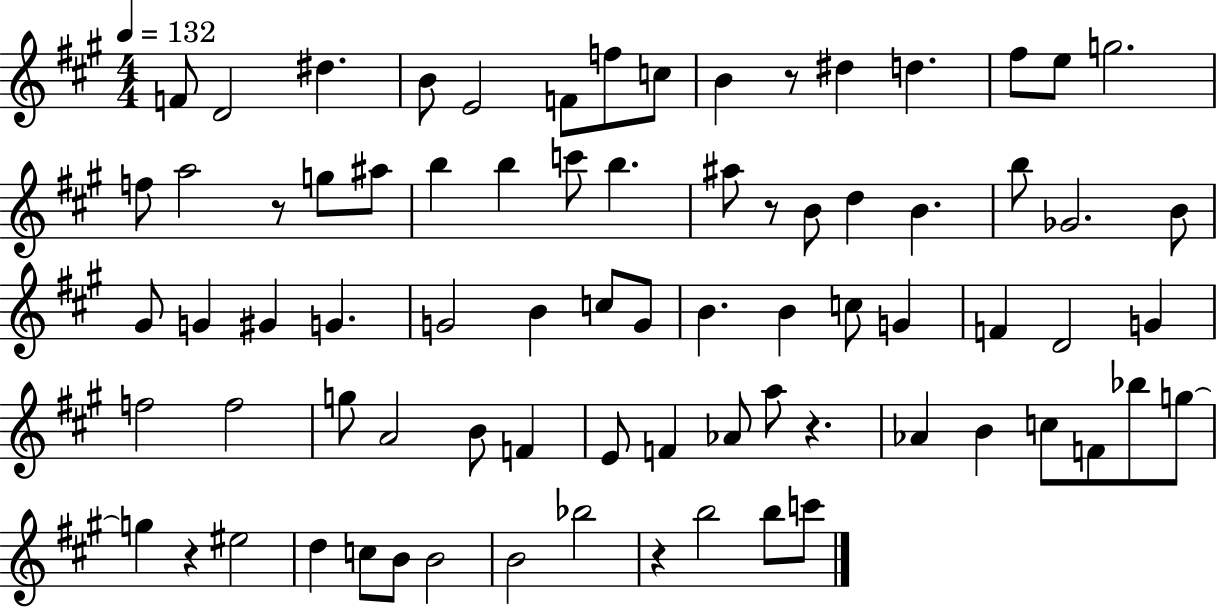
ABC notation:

X:1
T:
M:4/4
L:1/8
Q:1/4=132
K:A
=F D4 ^d3 | B E4 =F =f =c | B2 z ^d2 =d3 | f e =g6 |
=f a4 z =g ^a | b2 b2 =c' b3 | ^a z B d2 B3 | b _G6 B |
G =G2 ^G2 =G3 | =G4 B2 =c =G | B3 B2 =c =G2 | =F2 D4 =G2 |
=f4 =f4 | =g A4 B =F2 | E =F2 _A =a z3 | _A2 B2 =c =F _b =g- |
=g2 z2 ^e4 | d2 =c B B4 | B4 _b4 | z2 b4 b =c' |]